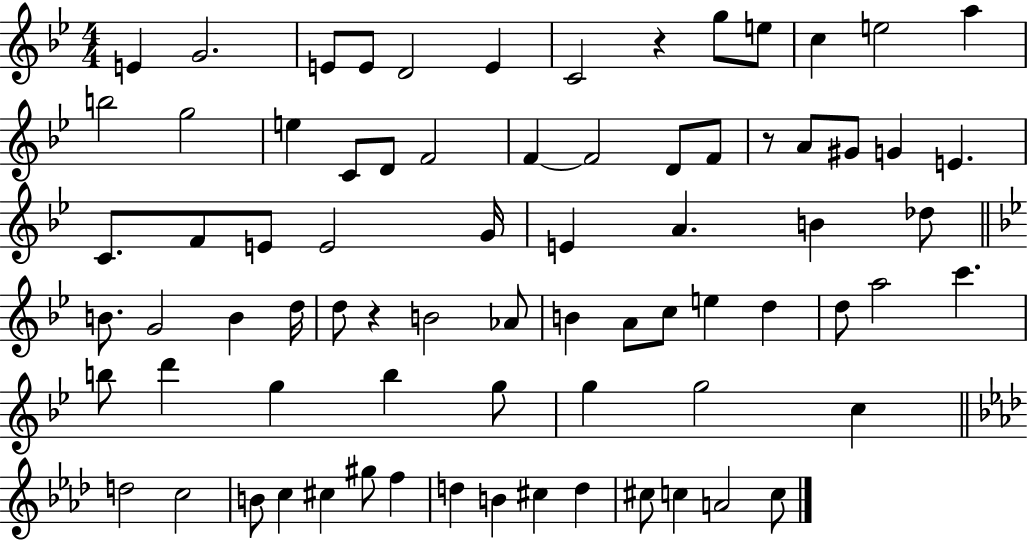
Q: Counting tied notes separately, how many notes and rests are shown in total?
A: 76